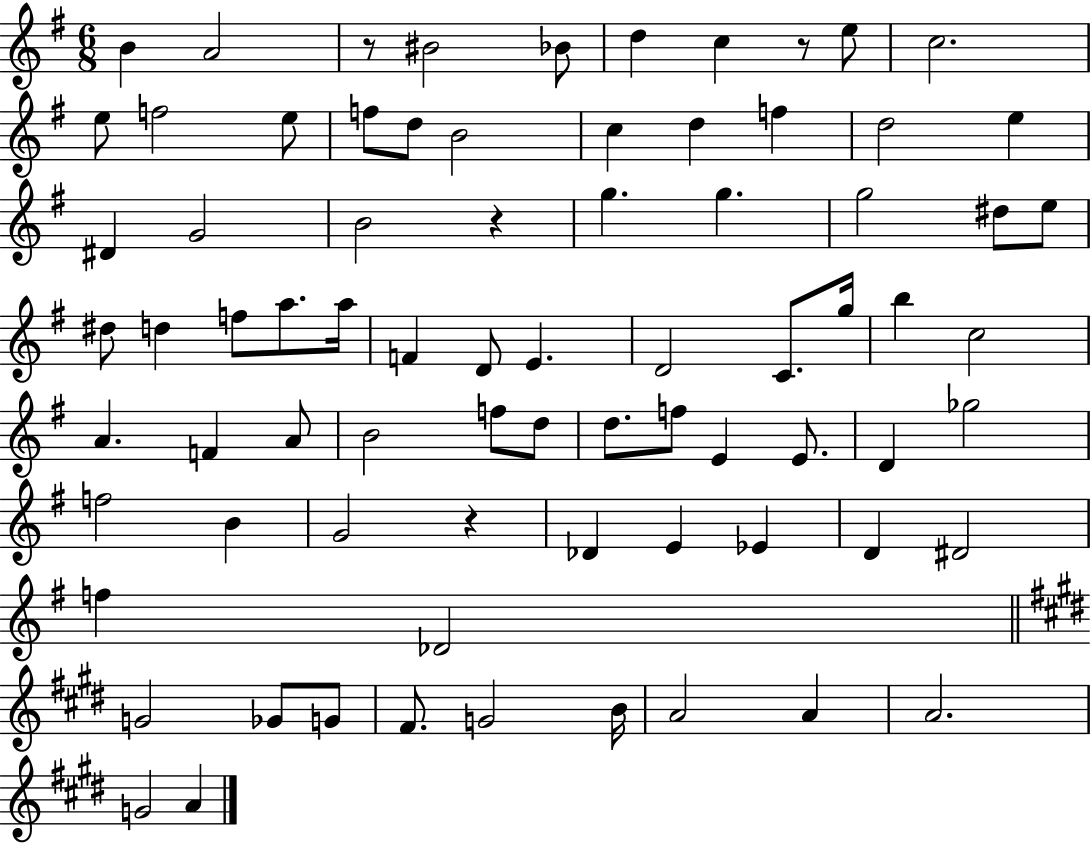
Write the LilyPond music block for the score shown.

{
  \clef treble
  \numericTimeSignature
  \time 6/8
  \key g \major
  b'4 a'2 | r8 bis'2 bes'8 | d''4 c''4 r8 e''8 | c''2. | \break e''8 f''2 e''8 | f''8 d''8 b'2 | c''4 d''4 f''4 | d''2 e''4 | \break dis'4 g'2 | b'2 r4 | g''4. g''4. | g''2 dis''8 e''8 | \break dis''8 d''4 f''8 a''8. a''16 | f'4 d'8 e'4. | d'2 c'8. g''16 | b''4 c''2 | \break a'4. f'4 a'8 | b'2 f''8 d''8 | d''8. f''8 e'4 e'8. | d'4 ges''2 | \break f''2 b'4 | g'2 r4 | des'4 e'4 ees'4 | d'4 dis'2 | \break f''4 des'2 | \bar "||" \break \key e \major g'2 ges'8 g'8 | fis'8. g'2 b'16 | a'2 a'4 | a'2. | \break g'2 a'4 | \bar "|."
}